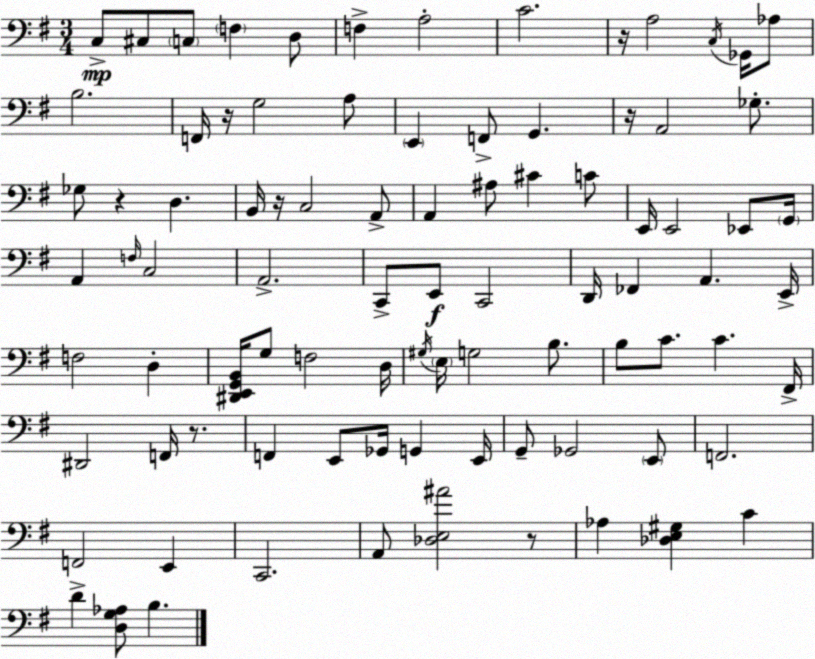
X:1
T:
M:3/4
L:1/8
K:Em clef=bass
!mp!!accent!C, ^C, =C, =F,2 D, | !accent!=F,2 .A,4 | C6 | z/2 A,4 {/C,/2} _G,,/2 _A, |
B,6 | =F,,/2 z/2 G,4 A, | E,,2 !accent!=F,, G,,3 | z/2 A,,4 ._G,3/2 |
_G, z2 D,3 | B,,/2 z/2 C,4 !accent!A,, | A,,2 ^A, ^C2 =C | E,,/2 E,,4 _E,, G,,/2 |
A,,2 {=F,/2} C,4 | !accent!A,,6 | !accent!C,, !f!E,, C,,4 | D,,/2 _F,,2 A,,3 !accent!E,,/2 |
=F,4 .D,2 | [^D,,E,,G,,B,,]/2 G, =F,4 =D,/2 | {/^G,/2} E,/2 =G,4 B,3/2 | B, C3/2 C3 !accent!F,,/2 |
^D,,4 =F,,/2 z3/2 | =F,,2 E,, _G,,/2 =G,,2 E,,/2 | !tenuto!G,, _G,,4 E,, | =F,,6 |
=F,,4 E,,2 | C,,6 | A,, [_D,E,^A]4 z | _A,2 [_D,E,^G,]2 C2 |
!accent!D2 [D,G,_A,] B,3 |]